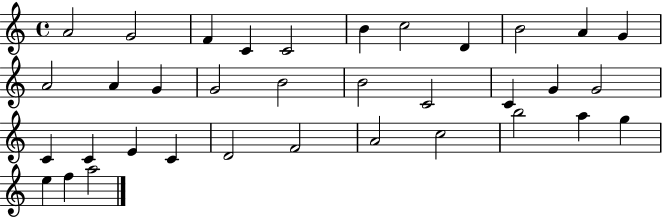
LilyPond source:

{
  \clef treble
  \time 4/4
  \defaultTimeSignature
  \key c \major
  a'2 g'2 | f'4 c'4 c'2 | b'4 c''2 d'4 | b'2 a'4 g'4 | \break a'2 a'4 g'4 | g'2 b'2 | b'2 c'2 | c'4 g'4 g'2 | \break c'4 c'4 e'4 c'4 | d'2 f'2 | a'2 c''2 | b''2 a''4 g''4 | \break e''4 f''4 a''2 | \bar "|."
}